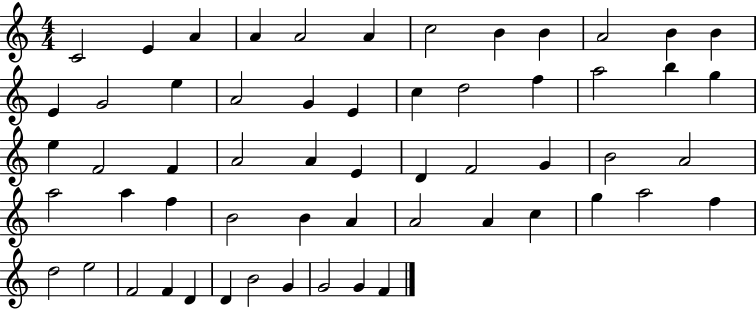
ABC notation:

X:1
T:
M:4/4
L:1/8
K:C
C4 E2 A2 | A2 A4 A2 | c4 B2 B2 | A4 B2 B2 |
E2 G4 e2 | A4 G2 E2 | c2 d4 f2 | a4 b2 g2 |
e2 F4 F2 | A4 A2 E2 | D2 F4 G2 | B4 A4 |
a4 a2 f2 | B4 B2 A2 | A4 A2 c2 | g2 a4 f2 |
d4 e4 | F4 F2 D2 | D2 B4 G2 | G4 G2 F2 |]